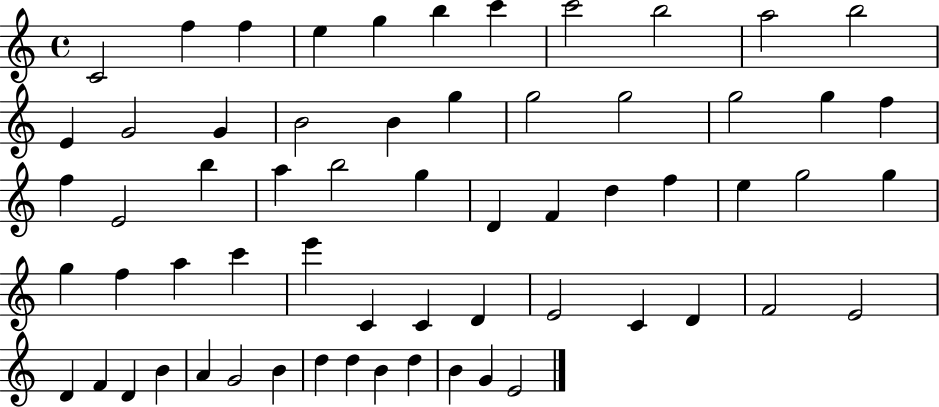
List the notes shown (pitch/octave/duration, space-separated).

C4/h F5/q F5/q E5/q G5/q B5/q C6/q C6/h B5/h A5/h B5/h E4/q G4/h G4/q B4/h B4/q G5/q G5/h G5/h G5/h G5/q F5/q F5/q E4/h B5/q A5/q B5/h G5/q D4/q F4/q D5/q F5/q E5/q G5/h G5/q G5/q F5/q A5/q C6/q E6/q C4/q C4/q D4/q E4/h C4/q D4/q F4/h E4/h D4/q F4/q D4/q B4/q A4/q G4/h B4/q D5/q D5/q B4/q D5/q B4/q G4/q E4/h